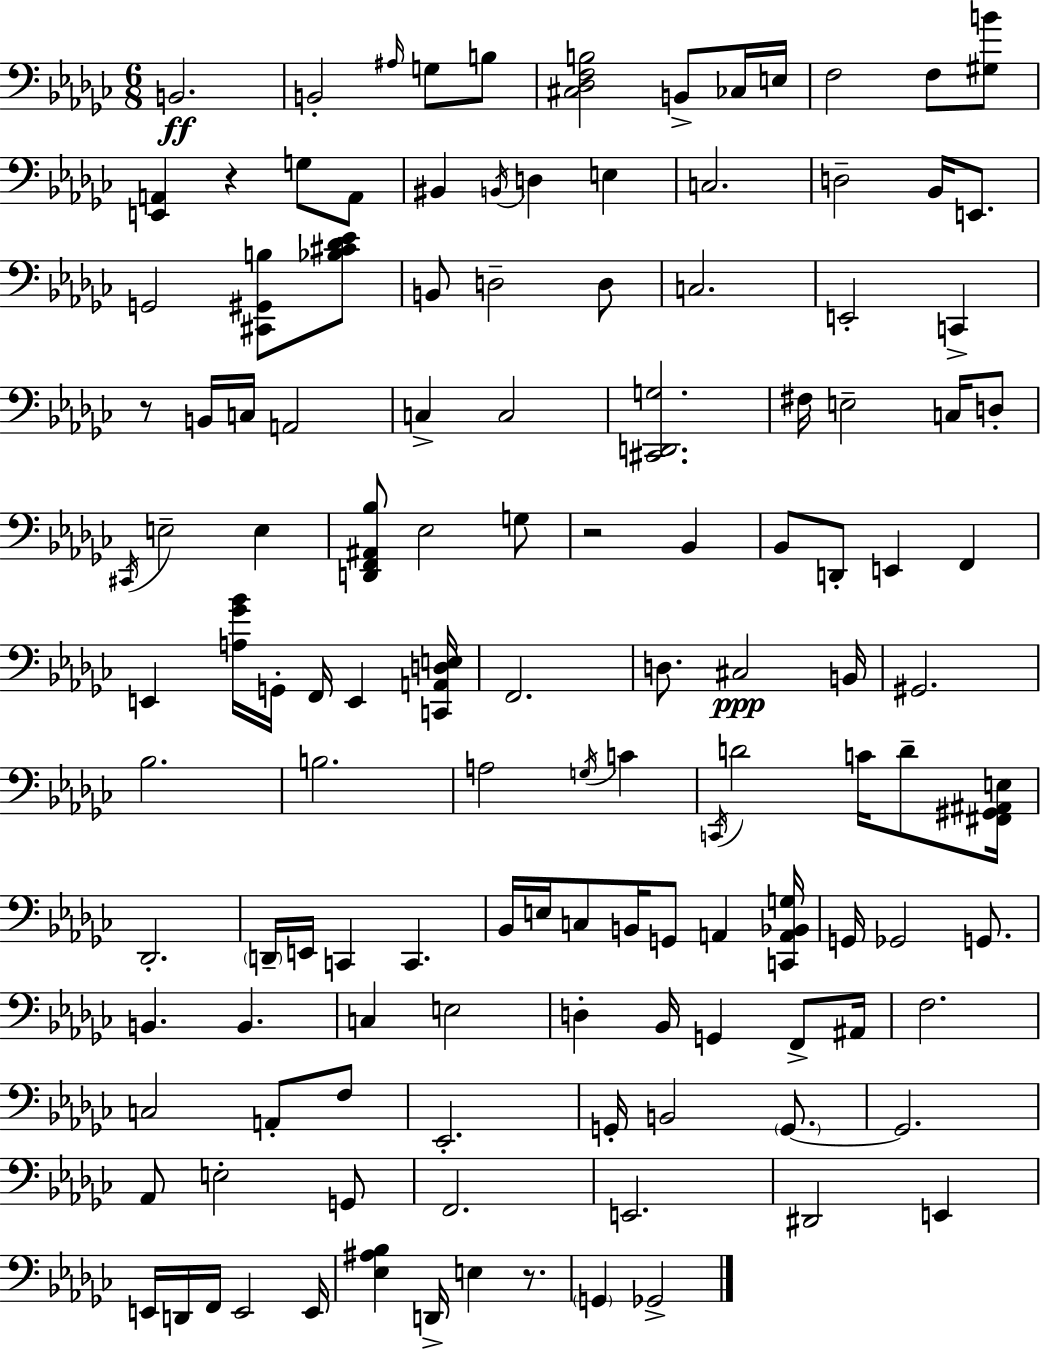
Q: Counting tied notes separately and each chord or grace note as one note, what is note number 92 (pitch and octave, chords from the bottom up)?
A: C3